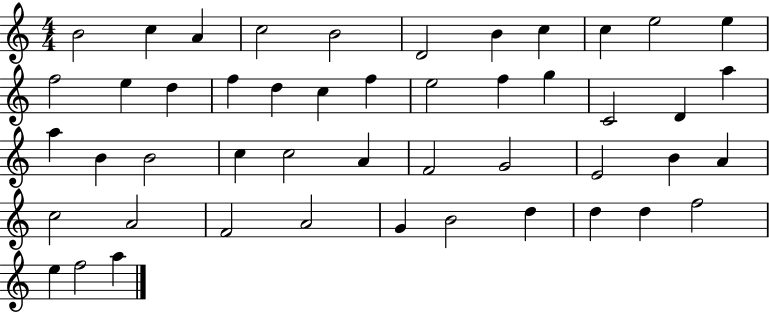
{
  \clef treble
  \numericTimeSignature
  \time 4/4
  \key c \major
  b'2 c''4 a'4 | c''2 b'2 | d'2 b'4 c''4 | c''4 e''2 e''4 | \break f''2 e''4 d''4 | f''4 d''4 c''4 f''4 | e''2 f''4 g''4 | c'2 d'4 a''4 | \break a''4 b'4 b'2 | c''4 c''2 a'4 | f'2 g'2 | e'2 b'4 a'4 | \break c''2 a'2 | f'2 a'2 | g'4 b'2 d''4 | d''4 d''4 f''2 | \break e''4 f''2 a''4 | \bar "|."
}